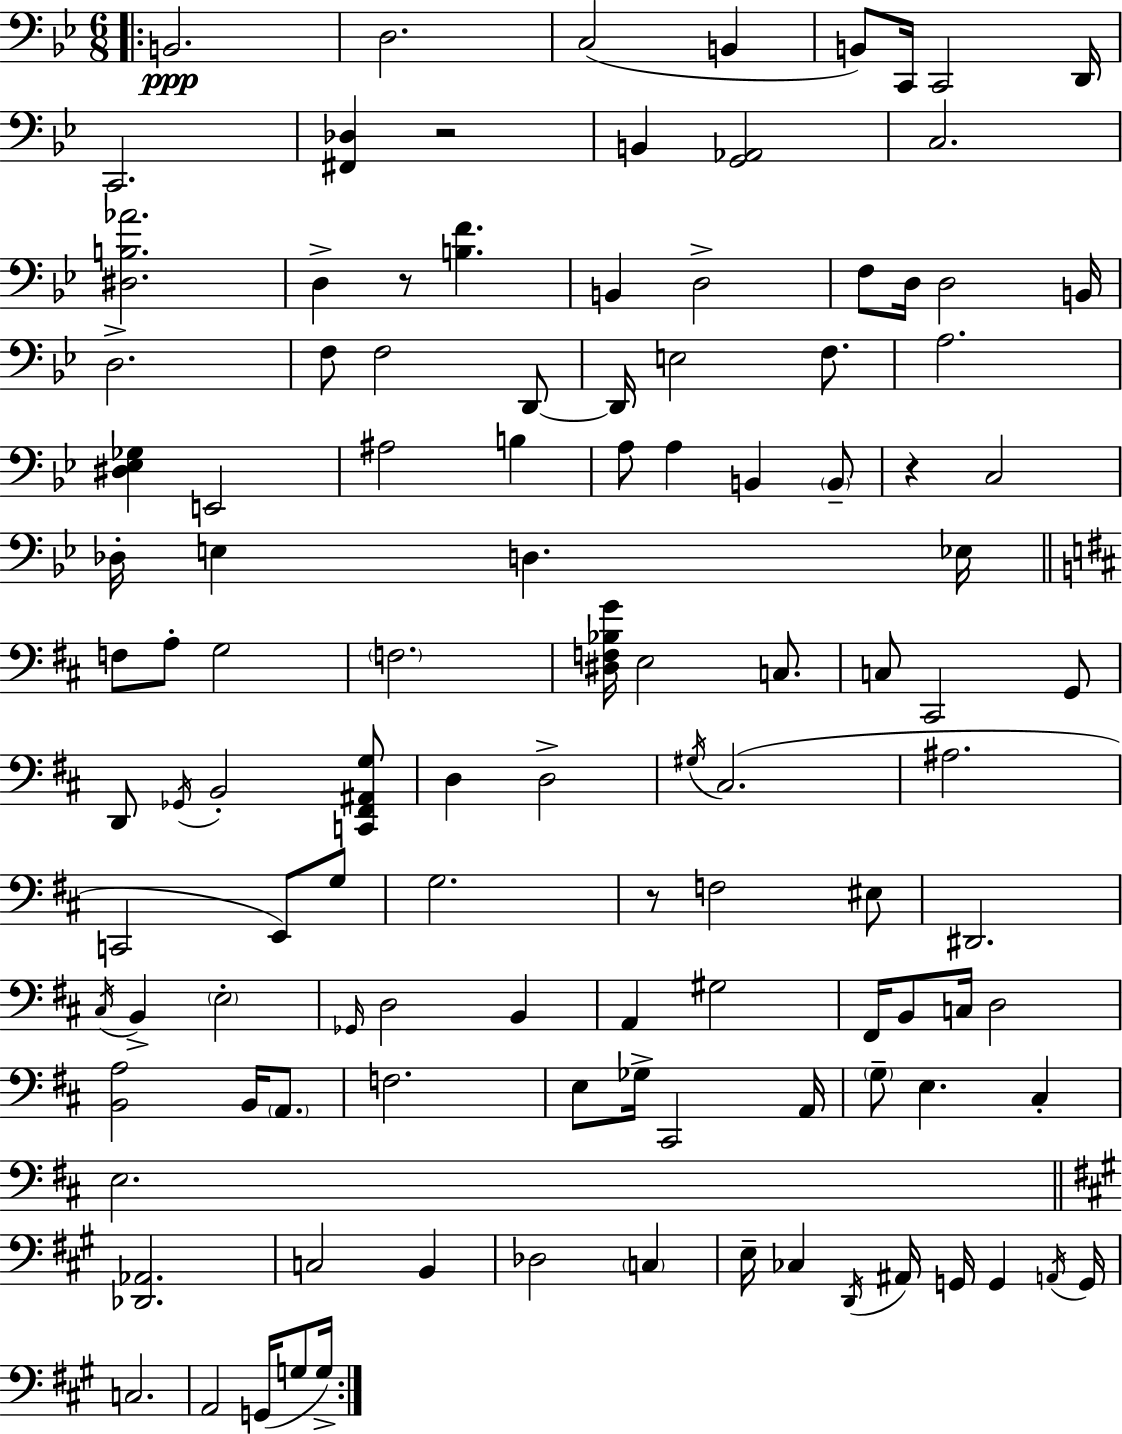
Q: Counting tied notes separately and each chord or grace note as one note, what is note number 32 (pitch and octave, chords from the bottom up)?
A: E2